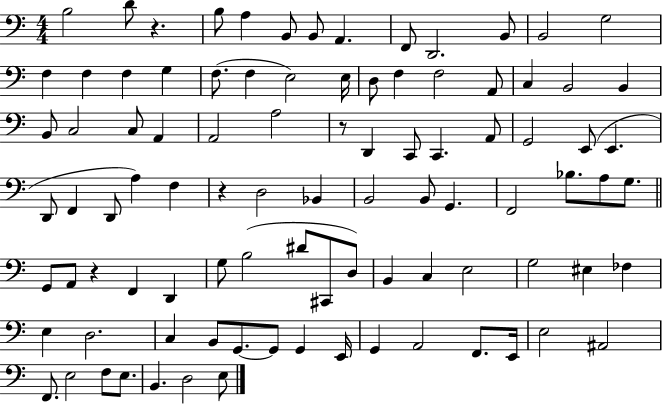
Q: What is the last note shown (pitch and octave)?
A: E3